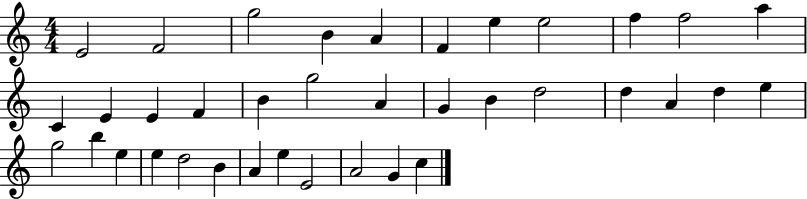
{
  \clef treble
  \numericTimeSignature
  \time 4/4
  \key c \major
  e'2 f'2 | g''2 b'4 a'4 | f'4 e''4 e''2 | f''4 f''2 a''4 | \break c'4 e'4 e'4 f'4 | b'4 g''2 a'4 | g'4 b'4 d''2 | d''4 a'4 d''4 e''4 | \break g''2 b''4 e''4 | e''4 d''2 b'4 | a'4 e''4 e'2 | a'2 g'4 c''4 | \break \bar "|."
}